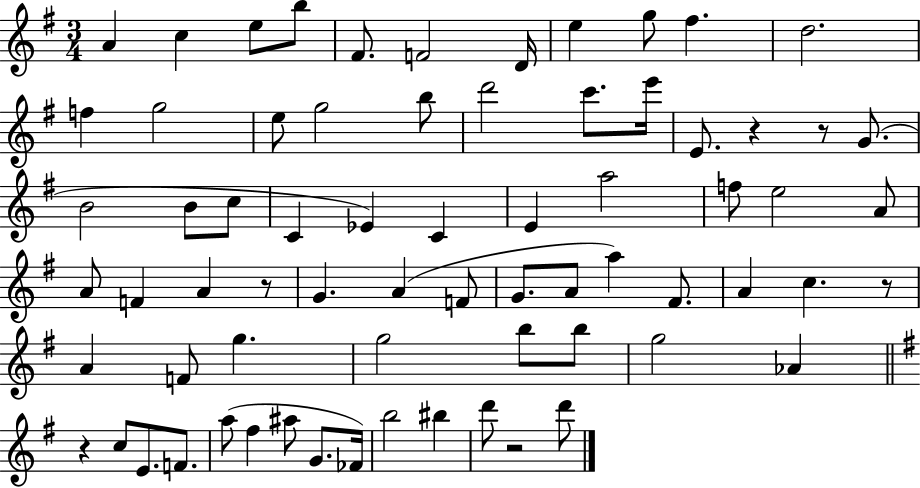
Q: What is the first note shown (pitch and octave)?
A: A4